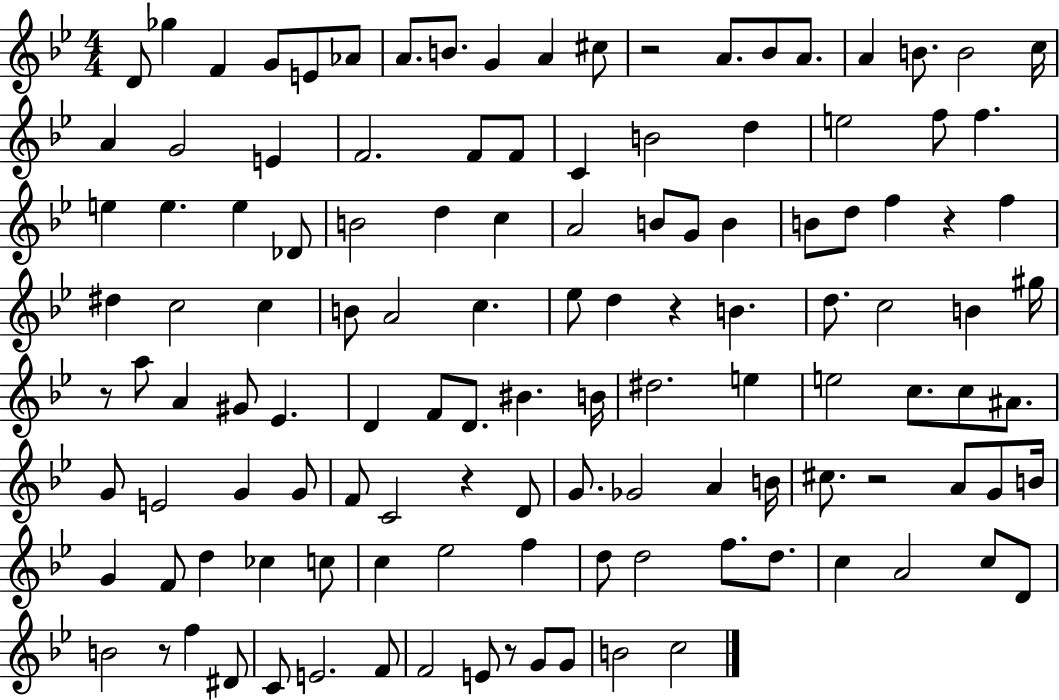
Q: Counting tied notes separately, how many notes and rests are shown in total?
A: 124